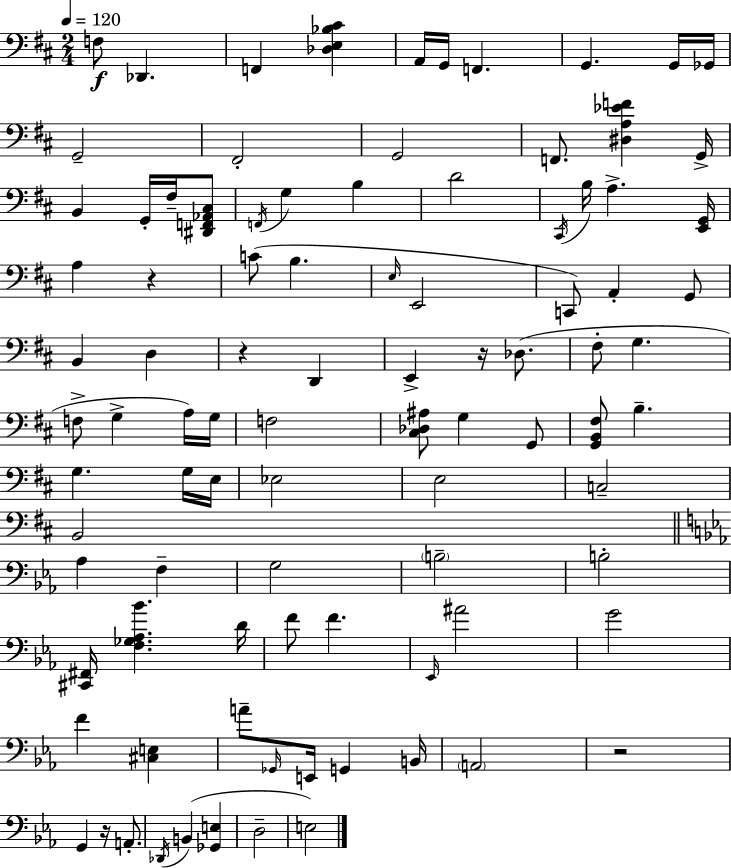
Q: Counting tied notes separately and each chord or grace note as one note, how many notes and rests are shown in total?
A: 93